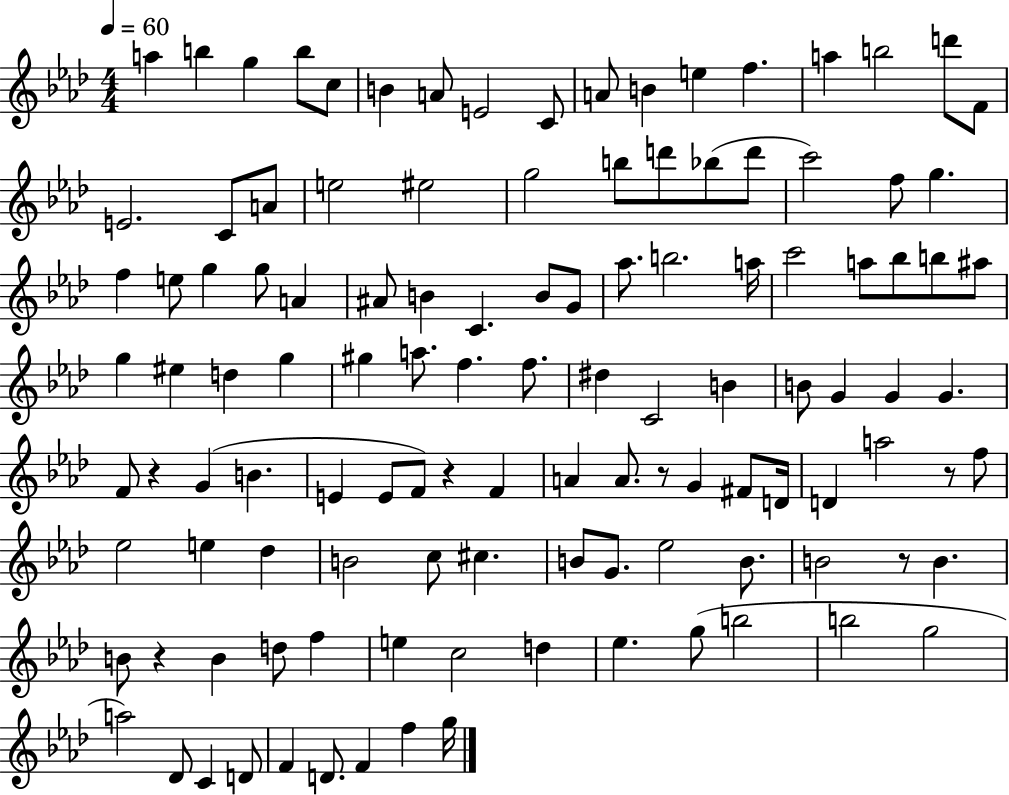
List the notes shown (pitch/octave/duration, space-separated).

A5/q B5/q G5/q B5/e C5/e B4/q A4/e E4/h C4/e A4/e B4/q E5/q F5/q. A5/q B5/h D6/e F4/e E4/h. C4/e A4/e E5/h E#5/h G5/h B5/e D6/e Bb5/e D6/e C6/h F5/e G5/q. F5/q E5/e G5/q G5/e A4/q A#4/e B4/q C4/q. B4/e G4/e Ab5/e. B5/h. A5/s C6/h A5/e Bb5/e B5/e A#5/e G5/q E#5/q D5/q G5/q G#5/q A5/e. F5/q. F5/e. D#5/q C4/h B4/q B4/e G4/q G4/q G4/q. F4/e R/q G4/q B4/q. E4/q E4/e F4/e R/q F4/q A4/q A4/e. R/e G4/q F#4/e D4/s D4/q A5/h R/e F5/e Eb5/h E5/q Db5/q B4/h C5/e C#5/q. B4/e G4/e. Eb5/h B4/e. B4/h R/e B4/q. B4/e R/q B4/q D5/e F5/q E5/q C5/h D5/q Eb5/q. G5/e B5/h B5/h G5/h A5/h Db4/e C4/q D4/e F4/q D4/e. F4/q F5/q G5/s